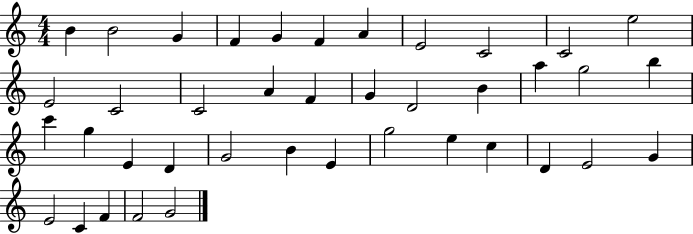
{
  \clef treble
  \numericTimeSignature
  \time 4/4
  \key c \major
  b'4 b'2 g'4 | f'4 g'4 f'4 a'4 | e'2 c'2 | c'2 e''2 | \break e'2 c'2 | c'2 a'4 f'4 | g'4 d'2 b'4 | a''4 g''2 b''4 | \break c'''4 g''4 e'4 d'4 | g'2 b'4 e'4 | g''2 e''4 c''4 | d'4 e'2 g'4 | \break e'2 c'4 f'4 | f'2 g'2 | \bar "|."
}